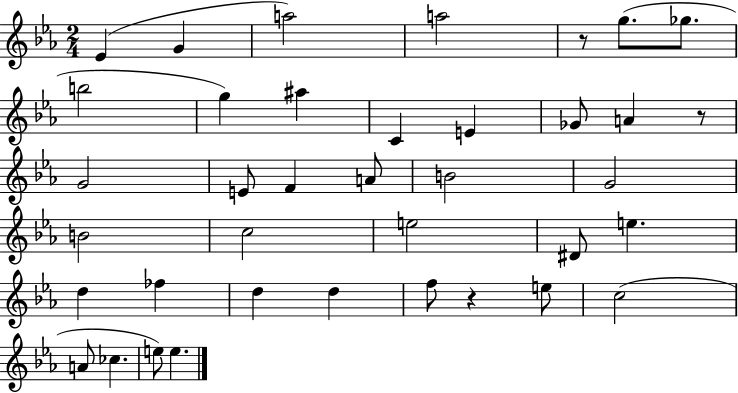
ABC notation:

X:1
T:
M:2/4
L:1/8
K:Eb
(E2 G2 | =a4) | =a4 | z (g3/2 _g3/2 |
=b4 | g2) ^a2 | C2 =E2 | _G =A2 z |
G4 | =E F2 =A | =B4 | G4 |
=B4 | c4 | =e4 | ^D =e3 |
d2 _f2 | d2 d2 | f z2 =e | (c4 |
=A _c3 | =e) =e3 |]